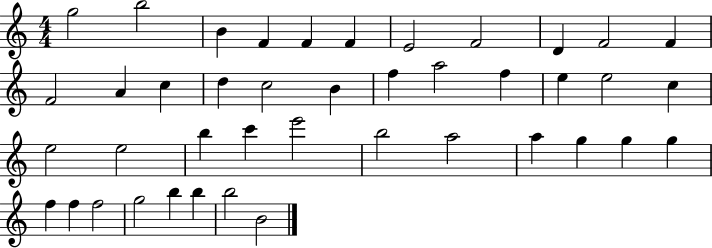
G5/h B5/h B4/q F4/q F4/q F4/q E4/h F4/h D4/q F4/h F4/q F4/h A4/q C5/q D5/q C5/h B4/q F5/q A5/h F5/q E5/q E5/h C5/q E5/h E5/h B5/q C6/q E6/h B5/h A5/h A5/q G5/q G5/q G5/q F5/q F5/q F5/h G5/h B5/q B5/q B5/h B4/h